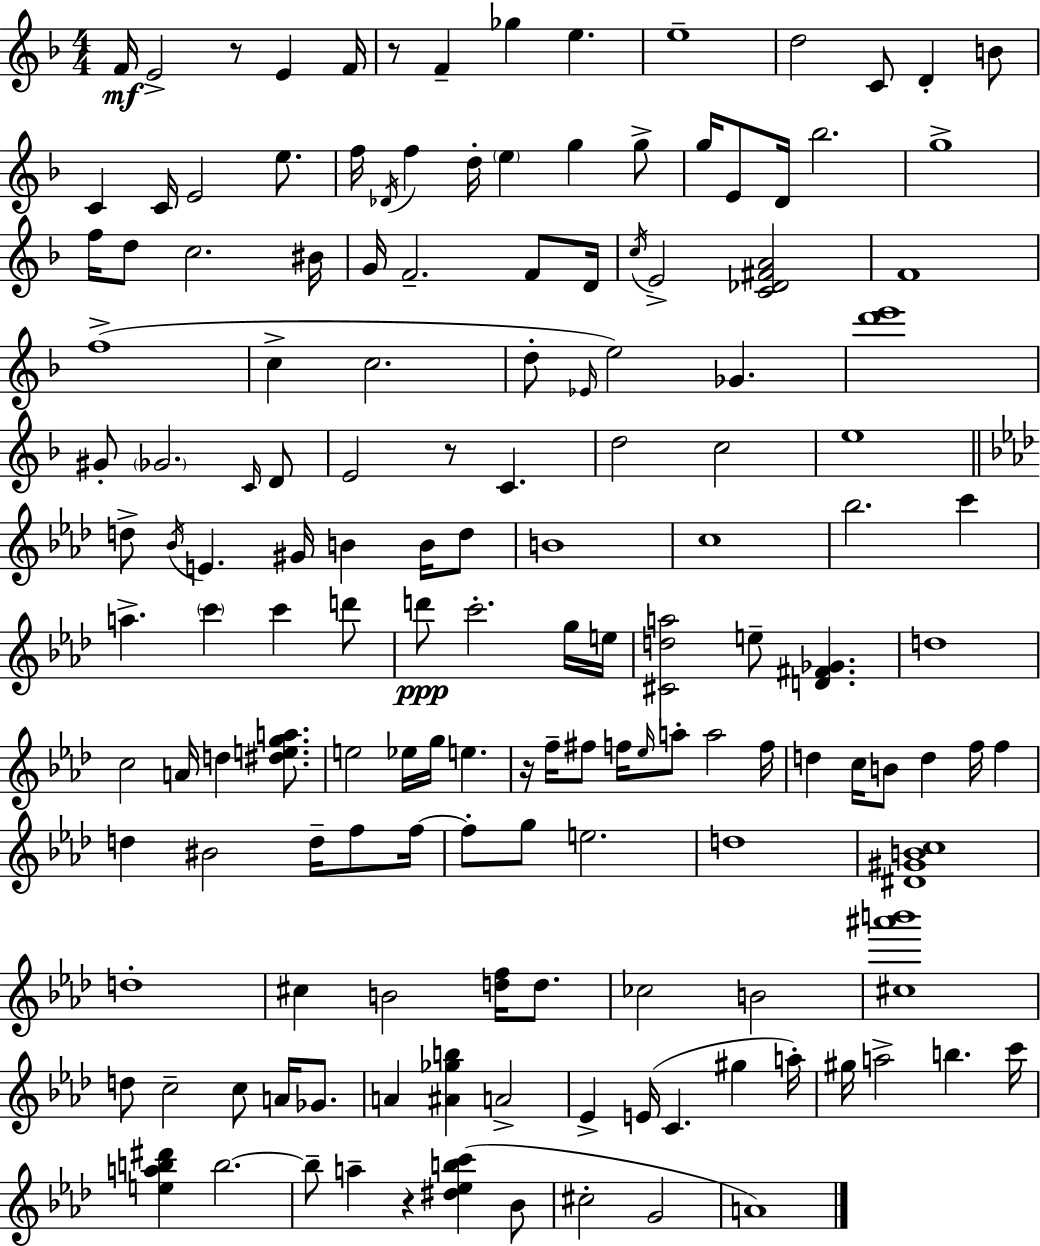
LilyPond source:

{
  \clef treble
  \numericTimeSignature
  \time 4/4
  \key f \major
  f'16\mf e'2-> r8 e'4 f'16 | r8 f'4-- ges''4 e''4. | e''1-- | d''2 c'8 d'4-. b'8 | \break c'4 c'16 e'2 e''8. | f''16 \acciaccatura { des'16 } f''4 d''16-. \parenthesize e''4 g''4 g''8-> | g''16 e'8 d'16 bes''2. | g''1-> | \break f''16 d''8 c''2. bis'16 | g'16 f'2.-- f'8 d'16 | \acciaccatura { c''16 } e'2-> <c' des' fis' a'>2 | f'1 | \break f''1->( | c''4-> c''2. | d''8-. \grace { ees'16 }) e''2 ges'4. | <d''' e'''>1 | \break gis'8-. \parenthesize ges'2. \grace { c'16 } d'8 | e'2 r8 c'4. | d''2 c''2 | e''1 | \break \bar "||" \break \key f \minor d''8-> \acciaccatura { bes'16 } e'4. gis'16 b'4 b'16 d''8 | b'1 | c''1 | bes''2. c'''4 | \break a''4.-> \parenthesize c'''4 c'''4 d'''8 | d'''8\ppp c'''2.-. g''16 e''16 | <cis' d'' a''>2 e''8-- <d' fis' ges'>4. | d''1 | \break c''2 a'16 d''4 <dis'' e'' g'' a''>8. | e''2 ees''16 g''16 e''4. | r16 f''16-- fis''8 f''16 \grace { ees''16 } a''8-. a''2 f''16 | d''4 c''16 b'8 d''4 f''16 f''4 | \break d''4 bis'2 d''16-- f''8 f''16~ | f''8-. g''8 e''2. | d''1 | <dis' gis' b' c''>1 | \break d''1-. | cis''4 b'2 <d'' f''>16 d''8. | ces''2 b'2 | <cis'' ais''' b'''>1 | \break d''8 c''2-- c''8 a'16 ges'8. | a'4 <ais' ges'' b''>4 a'2-> | ees'4-> e'16( c'4. gis''4 a''16-.) | gis''16 a''2-> b''4. c'''16 | \break <e'' a'' b'' dis'''>4 b''2.~ | b''8-- a''4-- r4 <dis'' ees'' b'' c'''>4( bes'8 | cis''2-. g'2 | a'1) | \break \bar "|."
}